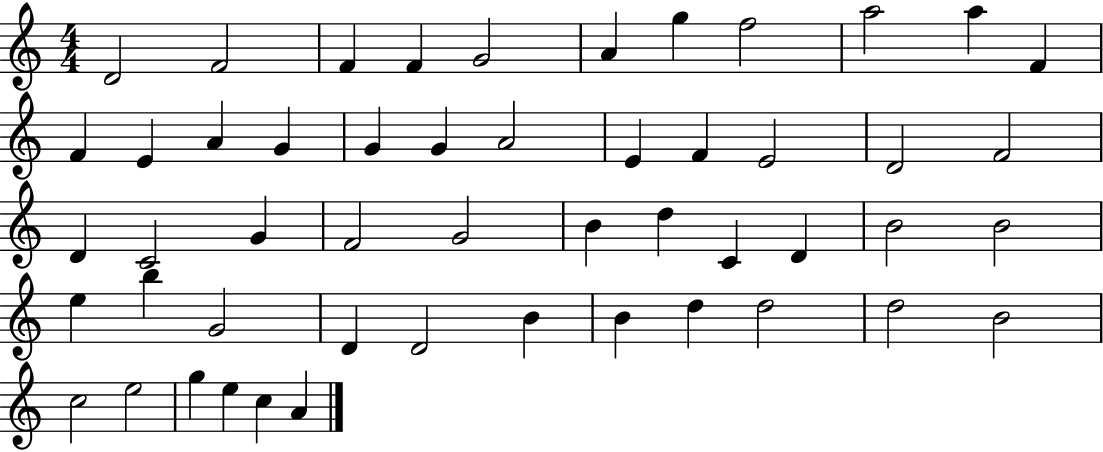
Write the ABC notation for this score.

X:1
T:
M:4/4
L:1/8
K:C
D4 F4 | F2 F2 G4 | A2 g2 f4 | a4 a2 F2 |
F2 E2 A2 G2 | G2 G2 A4 | E2 F2 E4 | D4 F4 |
D2 C4 G2 | F4 G4 | B2 d2 C2 D2 | B4 B4 |
e2 b2 G4 | D2 D4 B2 | B2 d2 d4 | d4 B4 |
c4 e4 | g2 e2 c2 A2 |]